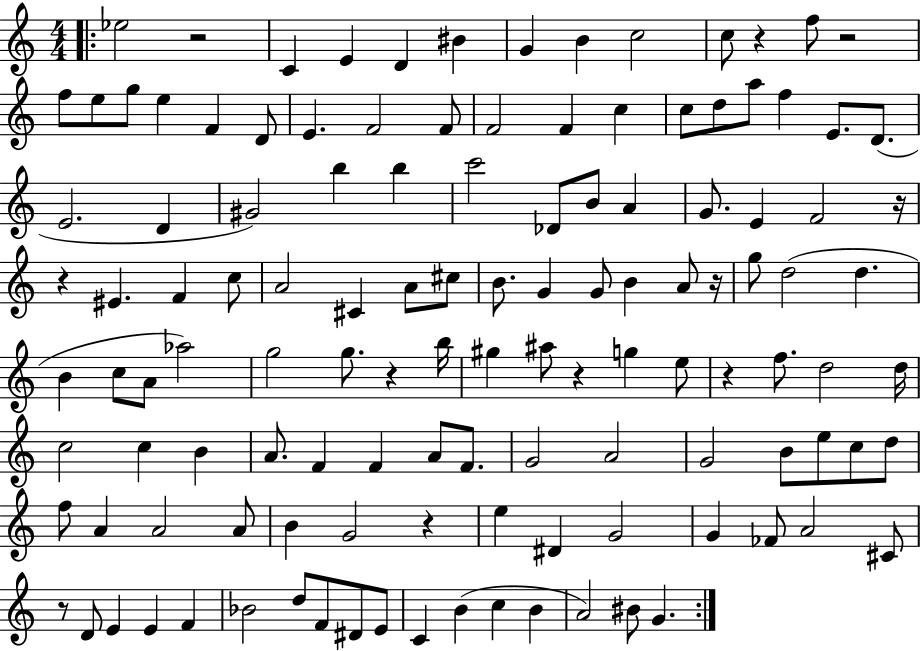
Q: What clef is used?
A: treble